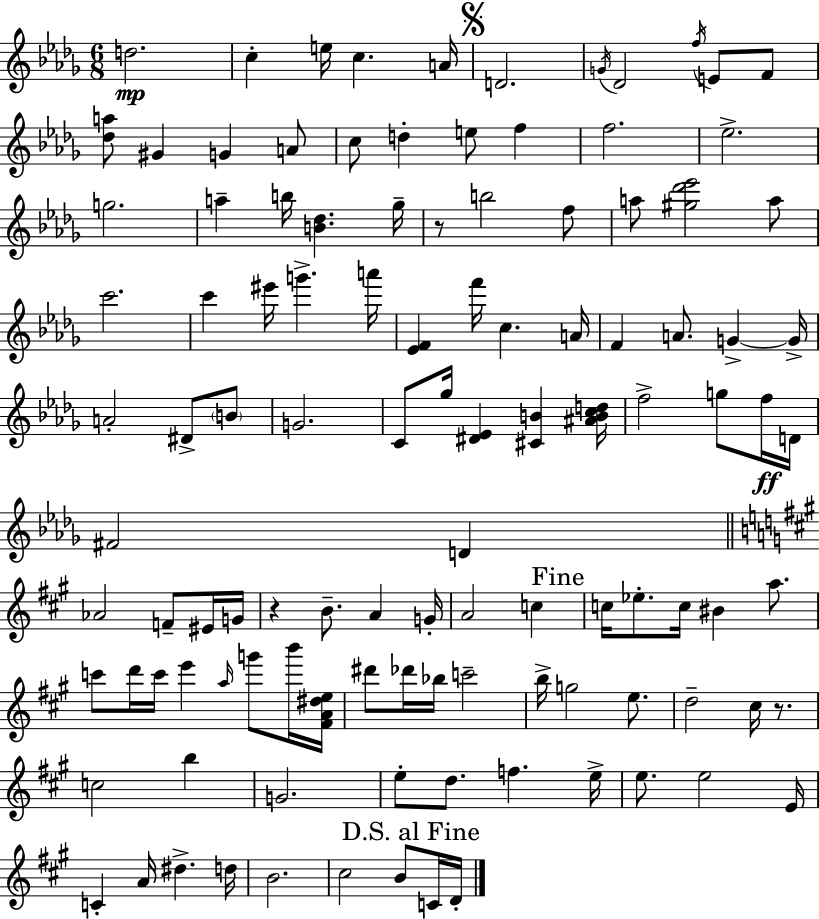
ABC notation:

X:1
T:
M:6/8
L:1/8
K:Bbm
!mp!=d6 | .c2 =e/2 c3 =A/2 !segno!| =D6 | {/=G/2} D4 {/f/2} =E F |
[d=a] ^G2 =G2 =A | c .=d2 =e f2 | f6 | !accent!e6 |
=g6 | !tenuto!=a2 =b/2 [=Bd]3 !tenuto!g/2 | z =b4 f | =a [^gd'e']4 =a |
c'6 | c'2 ^e'/2 !accent!=g'3 =a'/2 | [EF]2 f'/2 c3 =A/2 | F2 =A3/2 !accent!=G2- !accent!=G/2 |
.=A4 !accent!^D =B | =G6 | C g/2 [^DE]2 [^C=B]2 [^A=B=c=d]/2 | !accent!f4 =g !ff!f/2 =D/2 |
^F4 =D2 ||
K:A
_A4 !tenuto!=F ^E/2 =G/2 | z2 !tenuto!B3/2 A2 .=G/2 | A4 =c2 "^Fine"| =c/2 ._e3/2 =c/2 ^B2 a3/2 |
=c' d'/2 =c'/2 e'2 {a/2} =g' b'/2 [FA^de]/2 | ^d' _d'/2 _b/2 !tenuto!=c'4 | !accent!b/2 =g4 e3/2 | !tenuto!d4 c/2 z3/2 |
=c4 b2 | =G6 | .e d3/2 =f3 !accent!e/2 | e3/2 e4 E/2 |
.=C2 A/2 !accent!^d3 =d/2 | B6 | c4 B =C/2 .D/2 "^D.S. al Fine"|]